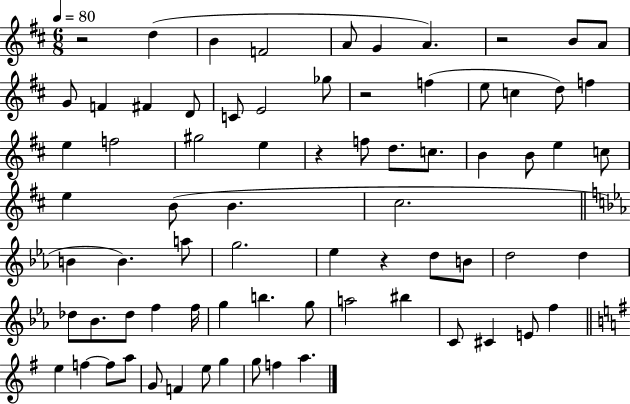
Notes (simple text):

R/h D5/q B4/q F4/h A4/e G4/q A4/q. R/h B4/e A4/e G4/e F4/q F#4/q D4/e C4/e E4/h Gb5/e R/h F5/q E5/e C5/q D5/e F5/q E5/q F5/h G#5/h E5/q R/q F5/e D5/e. C5/e. B4/q B4/e E5/q C5/e E5/q B4/e B4/q. C#5/h. B4/q B4/q. A5/e G5/h. Eb5/q R/q D5/e B4/e D5/h D5/q Db5/e Bb4/e. Db5/e F5/q F5/s G5/q B5/q. G5/e A5/h B#5/q C4/e C#4/q E4/e F5/q E5/q F5/q F5/e A5/e G4/e F4/q E5/e G5/q G5/e F5/q A5/q.